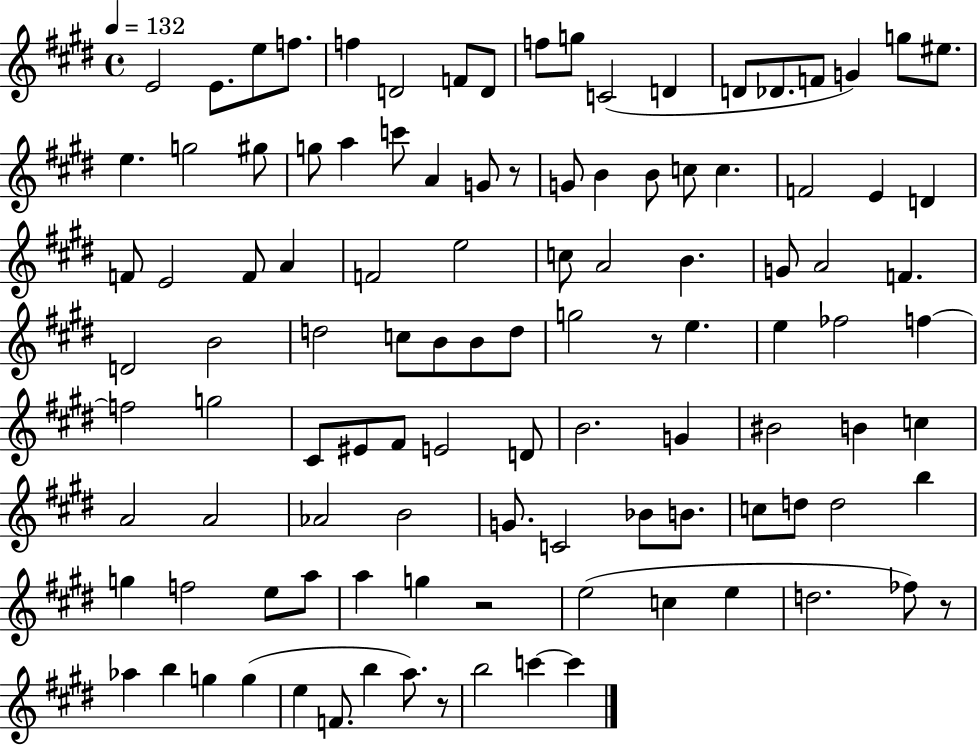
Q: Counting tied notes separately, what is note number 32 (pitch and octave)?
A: F4